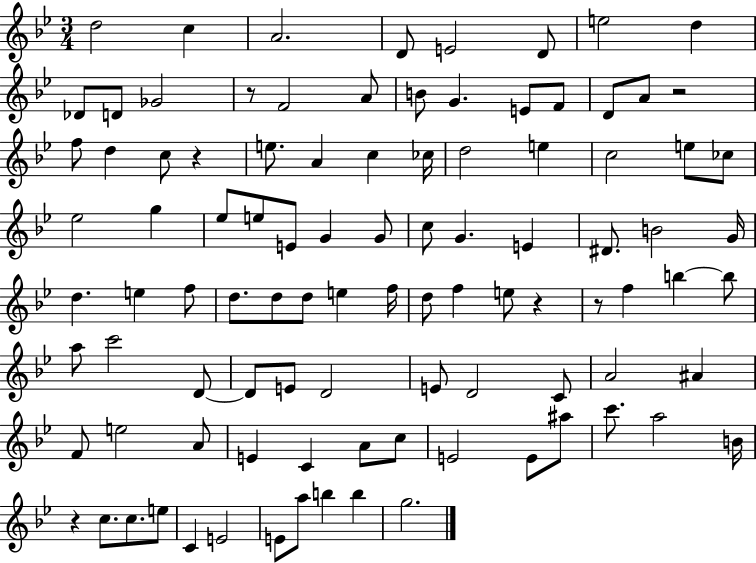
X:1
T:
M:3/4
L:1/8
K:Bb
d4 c2 | A6 | D =E4 D | =e4 d2 |
_D =D _G4 | z F4 A | =B G3 =E F | D A z4 |
f d2 c z2 | =e3/2 A2 c2 _c/2 | d4 =e2 | c4 =e _c |
e4 g2 | e =e =E G2 G | c G3 =E2 | ^D3/2 =B4 G/2 |
d3 =e2 f | d3/2 d d =e2 f/2 | d f2 =e z2 | z f2 =b2- =b |
a c'4 D- | D =E D4 | =E D4 C | A4 ^A2 |
F =e4 A | =E2 C2 A c | =E4 =E ^a | c'3/2 a4 =B/2 |
z2 c3/2 c3/2 =e | C2 =E4 | =E a =b2 =b2 | g6 |]